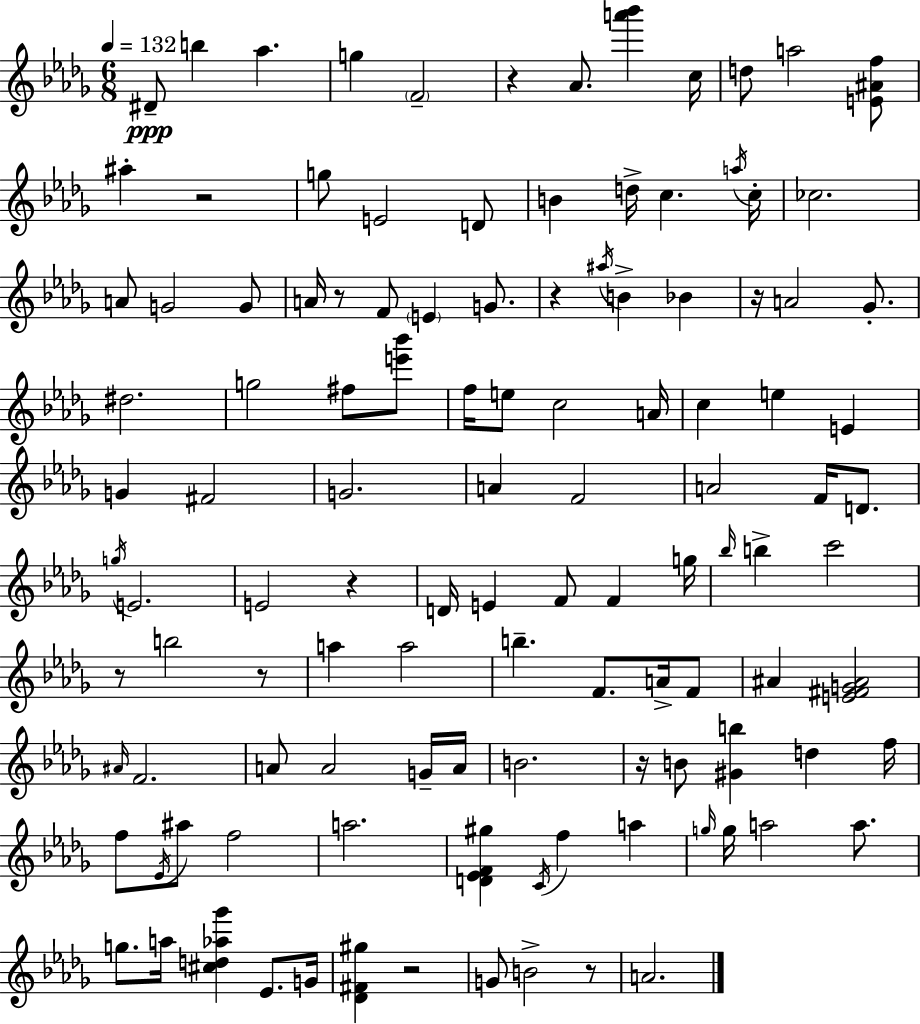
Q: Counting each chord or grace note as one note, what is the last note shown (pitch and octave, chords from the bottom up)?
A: A4